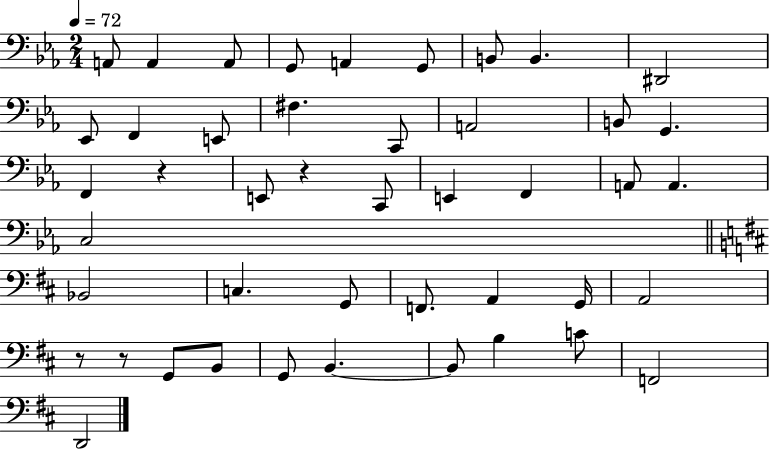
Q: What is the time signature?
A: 2/4